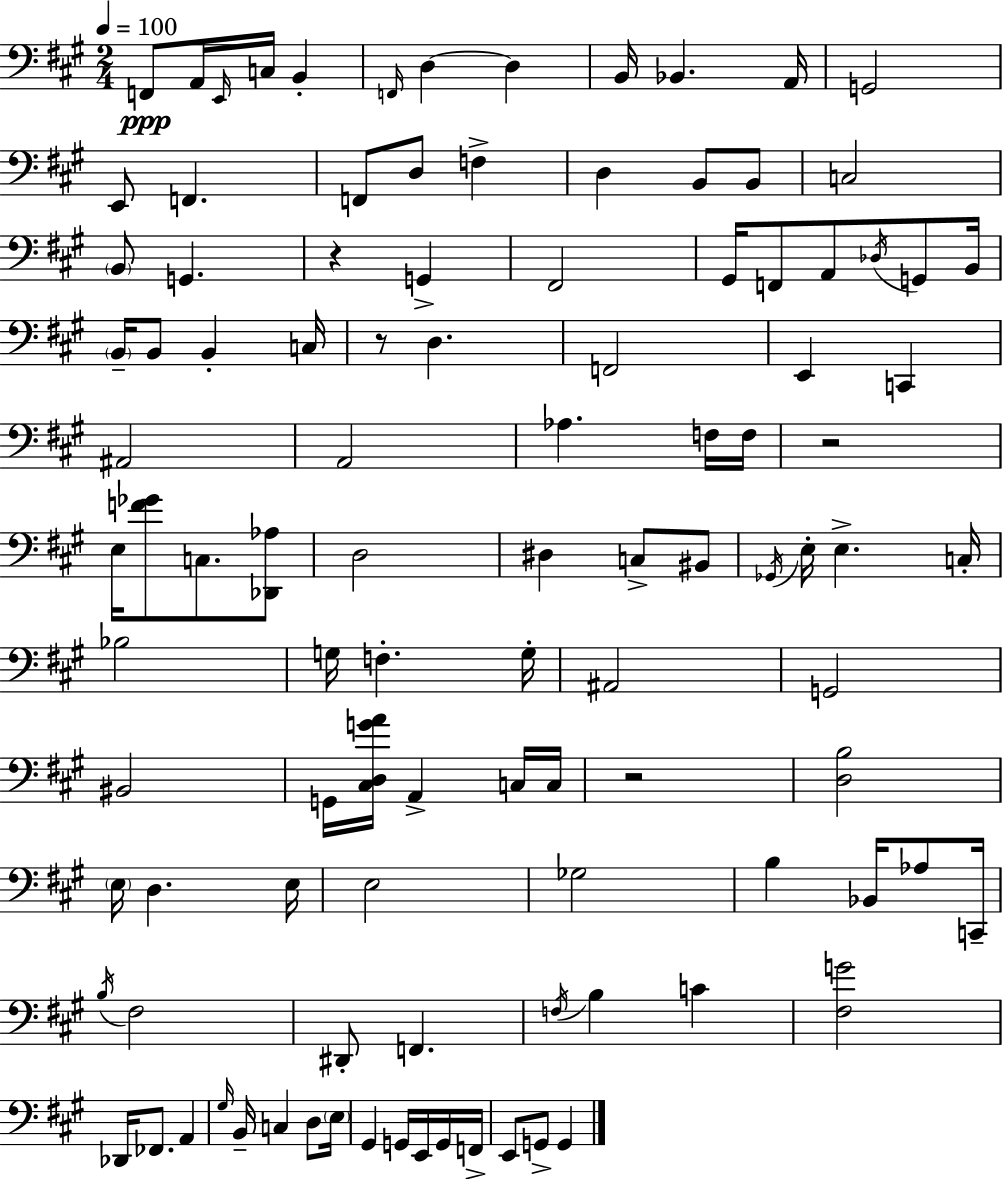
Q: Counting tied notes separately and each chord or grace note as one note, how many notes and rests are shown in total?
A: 106